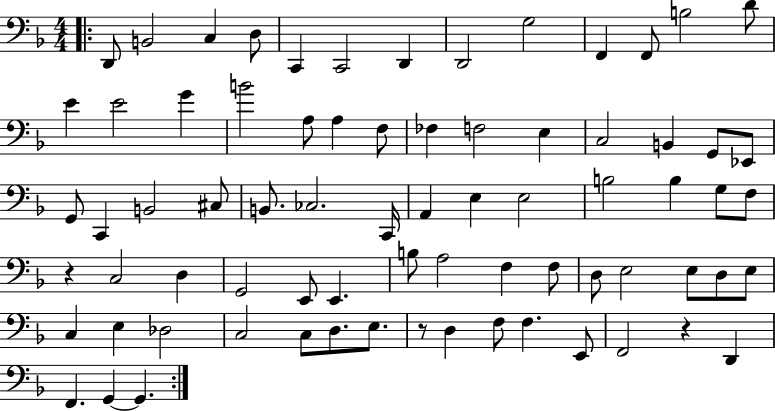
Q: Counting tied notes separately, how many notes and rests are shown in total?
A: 74